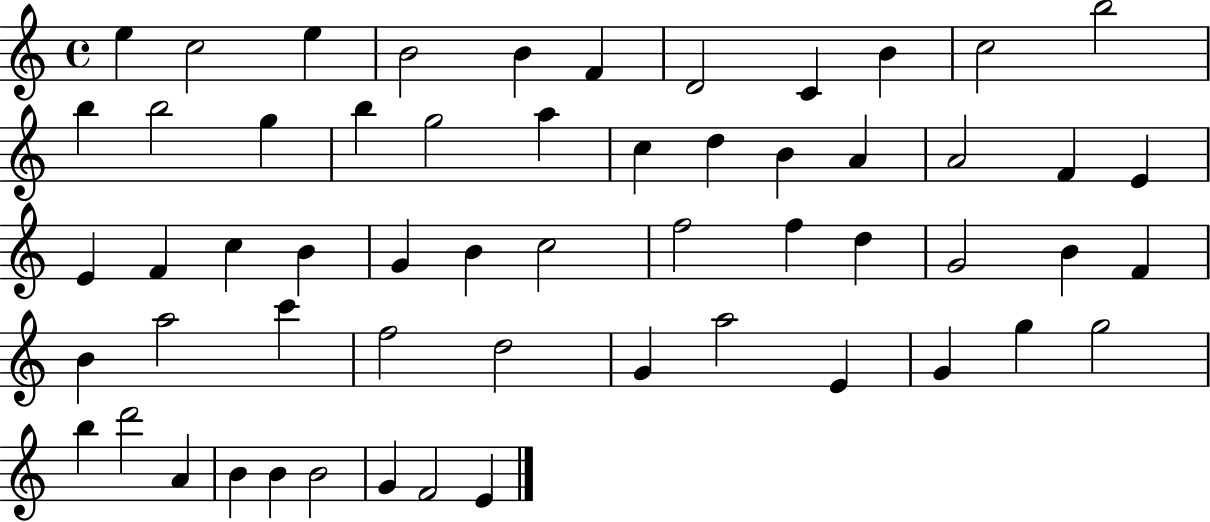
E5/q C5/h E5/q B4/h B4/q F4/q D4/h C4/q B4/q C5/h B5/h B5/q B5/h G5/q B5/q G5/h A5/q C5/q D5/q B4/q A4/q A4/h F4/q E4/q E4/q F4/q C5/q B4/q G4/q B4/q C5/h F5/h F5/q D5/q G4/h B4/q F4/q B4/q A5/h C6/q F5/h D5/h G4/q A5/h E4/q G4/q G5/q G5/h B5/q D6/h A4/q B4/q B4/q B4/h G4/q F4/h E4/q